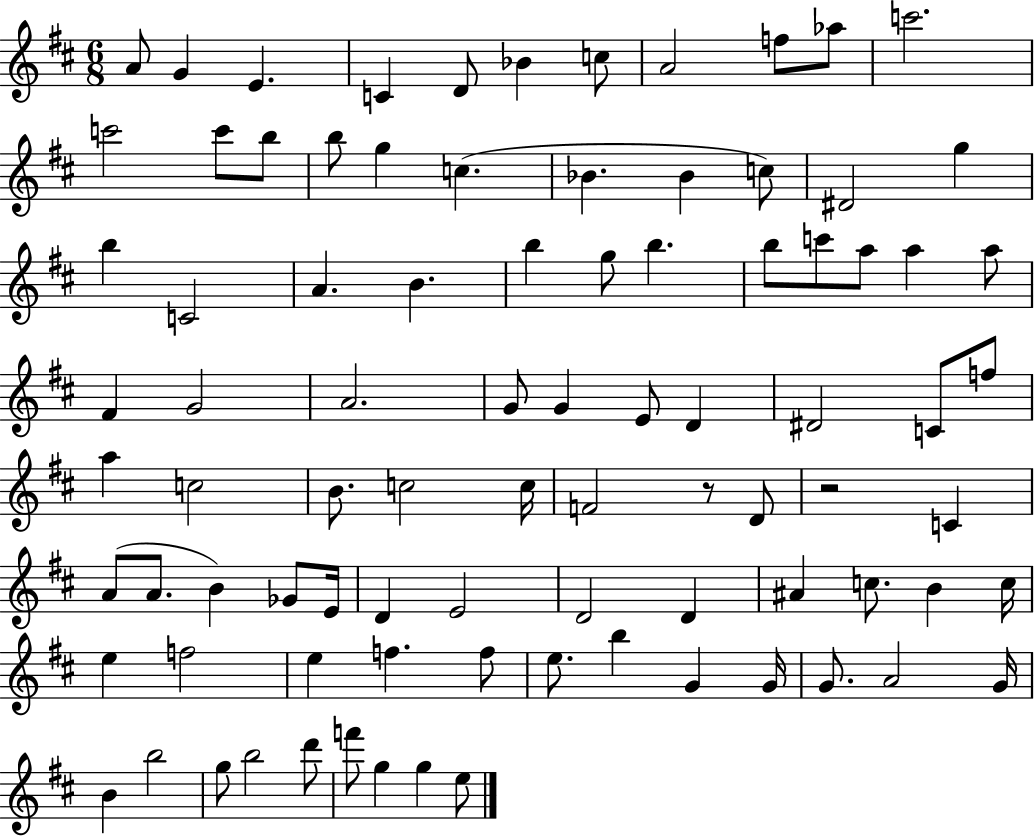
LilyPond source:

{
  \clef treble
  \numericTimeSignature
  \time 6/8
  \key d \major
  a'8 g'4 e'4. | c'4 d'8 bes'4 c''8 | a'2 f''8 aes''8 | c'''2. | \break c'''2 c'''8 b''8 | b''8 g''4 c''4.( | bes'4. bes'4 c''8) | dis'2 g''4 | \break b''4 c'2 | a'4. b'4. | b''4 g''8 b''4. | b''8 c'''8 a''8 a''4 a''8 | \break fis'4 g'2 | a'2. | g'8 g'4 e'8 d'4 | dis'2 c'8 f''8 | \break a''4 c''2 | b'8. c''2 c''16 | f'2 r8 d'8 | r2 c'4 | \break a'8( a'8. b'4) ges'8 e'16 | d'4 e'2 | d'2 d'4 | ais'4 c''8. b'4 c''16 | \break e''4 f''2 | e''4 f''4. f''8 | e''8. b''4 g'4 g'16 | g'8. a'2 g'16 | \break b'4 b''2 | g''8 b''2 d'''8 | f'''8 g''4 g''4 e''8 | \bar "|."
}